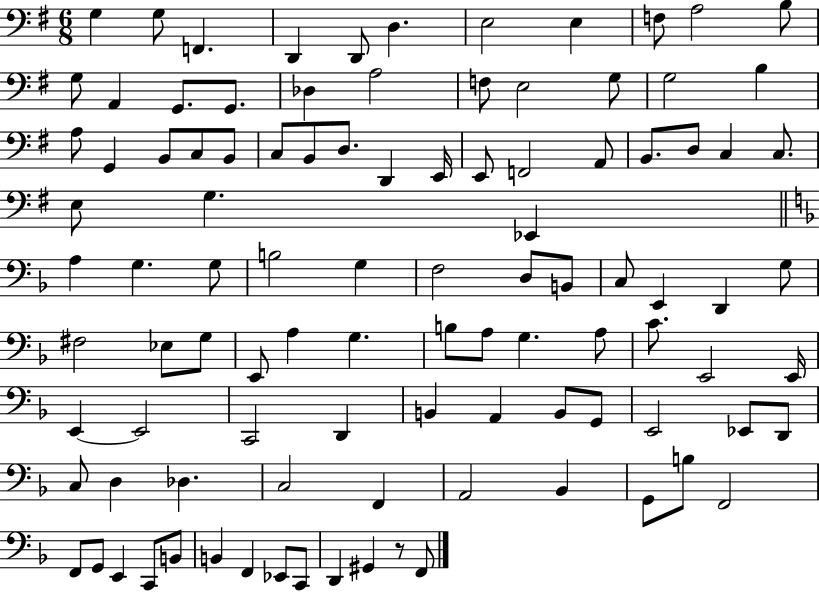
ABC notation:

X:1
T:
M:6/8
L:1/8
K:G clef=bass
G,2 G, =F,,3 | D,,2 D,, D,3 | E,4 E,2 | =F, A,4 B, |
G, A,,2 G,,3/2 G,,3/2 | _D,2 A,4 | =F, E,4 G, | G,4 B,2 |
A, G,,2 B,, C, B,, | C, B,, D,3/2 D,,2 E,,/2 | E,, =F,,4 A,, | B,,3/2 D, C,2 C,3/2 |
E, G,3 _E,,2 ||
K:F clef=bass
A,2 G,3 G, | =B,4 G,2 | F,4 D, =B,, | C, E,,2 D,,2 G, |
^F,4 _E, G, | E,, A,2 G,3 | =B, A, G,3 A, | C3/2 E,,4 E,,/2 |
E,,2- E,,4 | C,,4 D,,2 | =B,,2 A,,2 =B,, G,, | E,,4 _E,, D,, |
C, D,2 _D,3 | C,4 F,,2 | A,,4 B,,2 | G,, =B, F,,4 |
F,, G,, E,,2 C,, =B,, | =B,,2 F,,2 _E,, C,, | D,,2 ^G,,2 z F,, |]